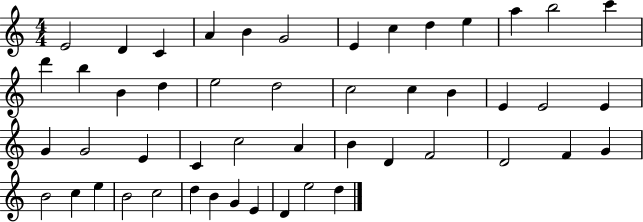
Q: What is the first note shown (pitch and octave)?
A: E4